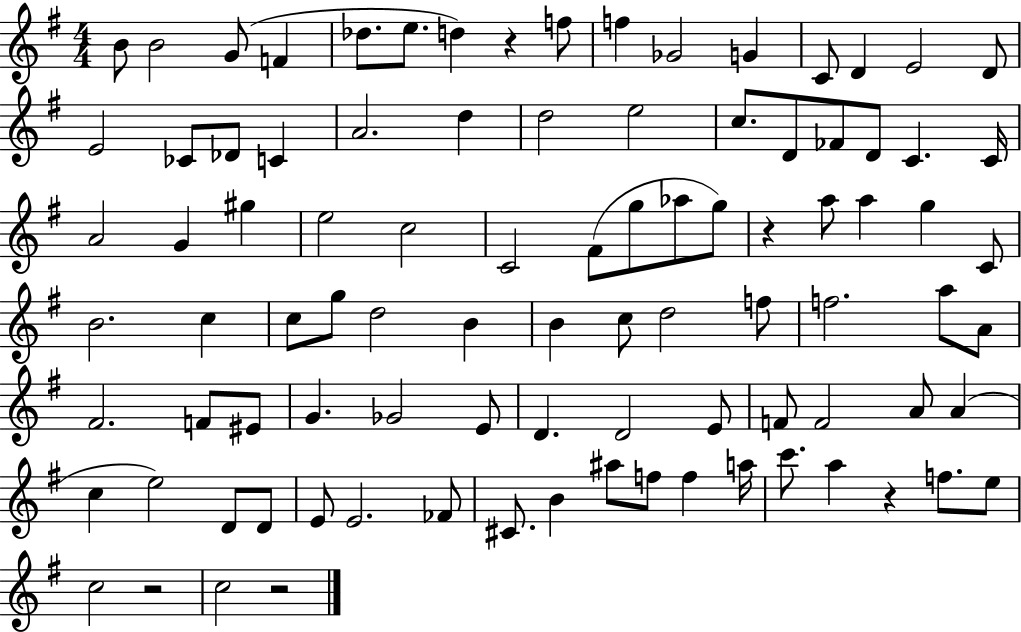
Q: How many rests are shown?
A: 5